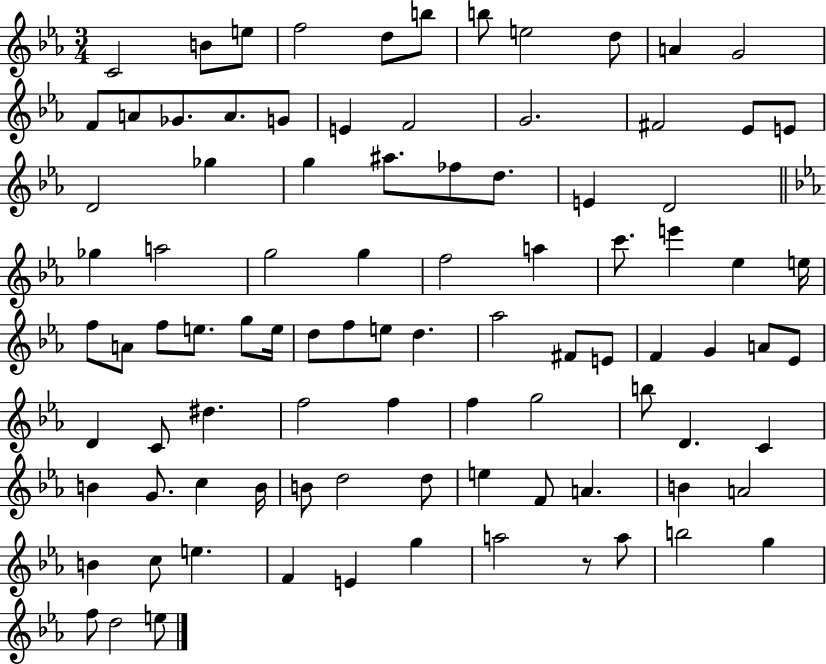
C4/h B4/e E5/e F5/h D5/e B5/e B5/e E5/h D5/e A4/q G4/h F4/e A4/e Gb4/e. A4/e. G4/e E4/q F4/h G4/h. F#4/h Eb4/e E4/e D4/h Gb5/q G5/q A#5/e. Fb5/e D5/e. E4/q D4/h Gb5/q A5/h G5/h G5/q F5/h A5/q C6/e. E6/q Eb5/q E5/s F5/e A4/e F5/e E5/e. G5/e E5/s D5/e F5/e E5/e D5/q. Ab5/h F#4/e E4/e F4/q G4/q A4/e Eb4/e D4/q C4/e D#5/q. F5/h F5/q F5/q G5/h B5/e D4/q. C4/q B4/q G4/e. C5/q B4/s B4/e D5/h D5/e E5/q F4/e A4/q. B4/q A4/h B4/q C5/e E5/q. F4/q E4/q G5/q A5/h R/e A5/e B5/h G5/q F5/e D5/h E5/e